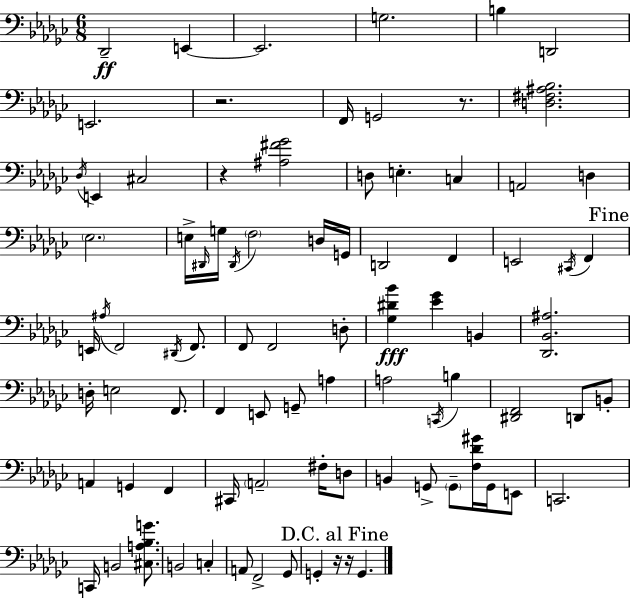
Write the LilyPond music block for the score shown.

{
  \clef bass
  \numericTimeSignature
  \time 6/8
  \key ees \minor
  des,2--\ff e,4~ | e,2. | g2. | b4 d,2 | \break e,2. | r2. | f,16 g,2 r8. | <d fis ais bes>2. | \break \acciaccatura { des16 } e,4 cis2 | r4 <ais fis' ges'>2 | d8 e4.-. c4 | a,2 d4 | \break \parenthesize ees2. | e16-> \grace { dis,16 } g16 \acciaccatura { dis,16 } \parenthesize f2 d16 g,16 | d,2 f,4 | e,2 \acciaccatura { cis,16 } f,4 | \break \once \override Score.RehearsalMark.break-visibility = #begin-of-line-invisible \once \override Score.RehearsalMark.self-alignment-X = #RIGHT \mark "Fine" e,16 \acciaccatura { ais16 } f,2 \acciaccatura { dis,16 } f,8. | f,8 f,2 d8-. | <ges dis' bes'>4\fff <ees' ges'>4 b,4 | <des, bes, ais>2. | \break d16-. e2 f,8. | f,4 e,8 g,8-- a4 | a2 \acciaccatura { c,16 } b4 | <dis, f,>2 d,8 b,8-. | \break a,4 g,4 f,4 | cis,16 \parenthesize a,2-- fis16-. d8 | b,4 g,8-> \parenthesize g,8-- <f des' gis'>16 g,16 e,8 | c,2. | \break c,16 b,2 <cis a bes g'>8. | b,2 c4-. | a,8 f,2-> ges,8 | g,4-. r16 r16 g,4. | \break \once \override Score.RehearsalMark.break-visibility = #begin-of-line-invisible \once \override Score.RehearsalMark.self-alignment-X = #RIGHT \mark "D.C. al Fine" \bar "|."
}